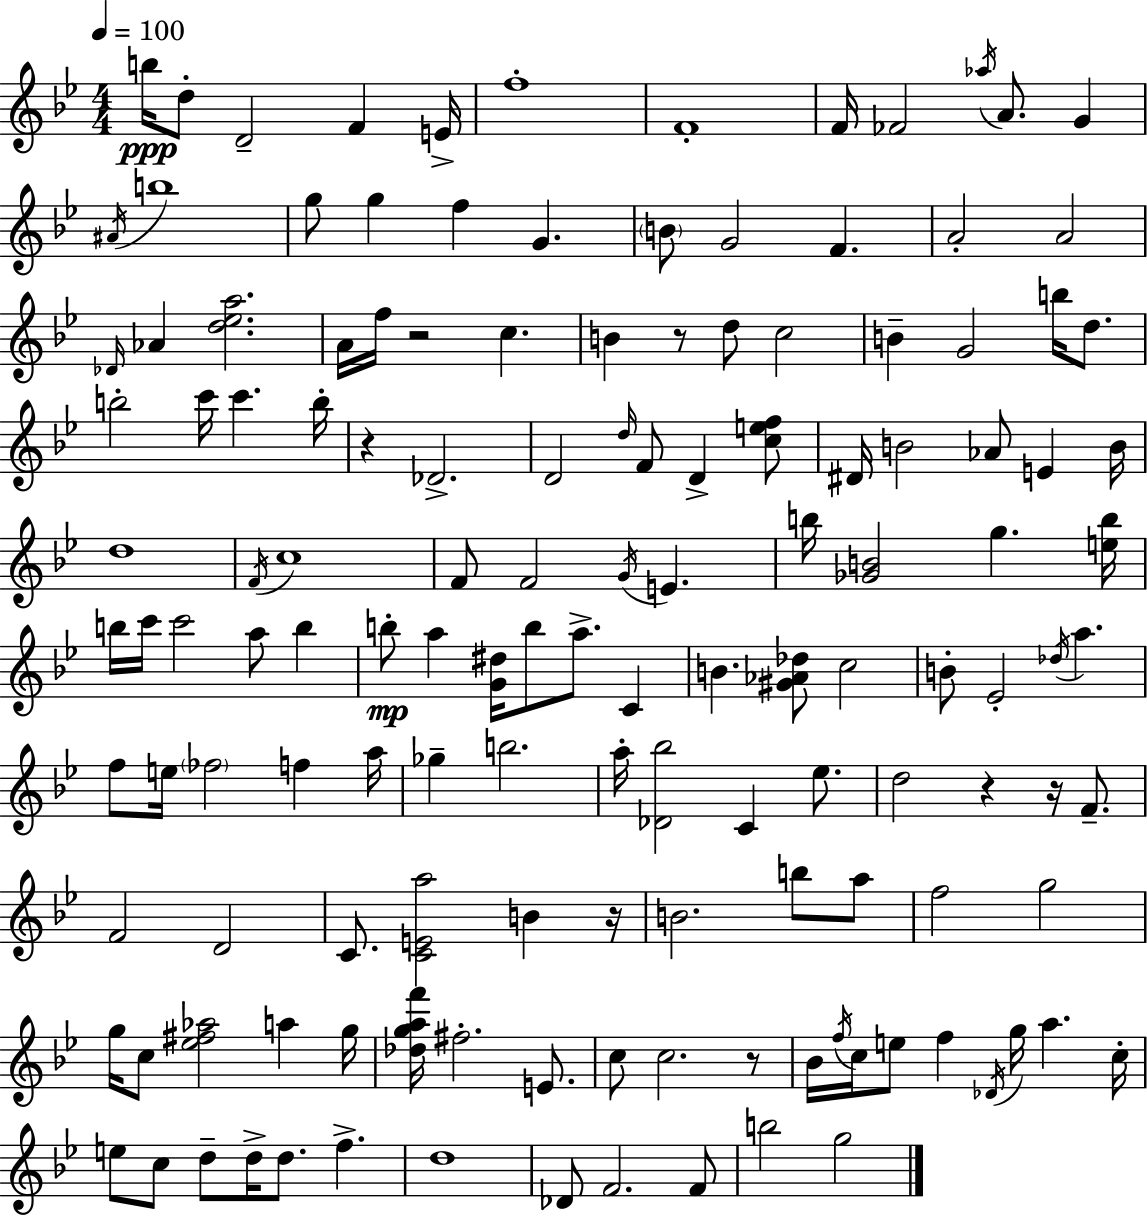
X:1
T:
M:4/4
L:1/8
Q:1/4=100
K:Gm
!ppp!=b/2 .d !tenuto!D4 F2 !accent!=E/2 | .f8 | .F8 | F/2 _F4 {/_a/2} =A3/2 G2 |
{/^A/2} =b8 | g g2 f2 G3 | =B G4 F3 | .A4 A4 |
{_D/2} _A2 [=de=a]6 | A/2 f/2 z4 c3 | =B2 z d c4 | !tenuto!=B2 G4 =b/2 d3/2 |
.=b4 c'/2 c'3 .=b/2 | z2 !accent!_D6 | D4 {d/2} F !accent!D2 [c=ef] | ^D/2 =B4 _A =E2 =B/2 |
d8 | {/F/2} c8 | F F4 {/G/2} =E3 | =b/2 [_G=B]4 =g3 [=e=b]/2 |
=b/2 c'/2 c'4 a =b2 | !mp!.=b a2 [G^d]/2 =b !accent!a3/2 C2 | =B3 [^G_A_d] c4 | .=B .E4 {/_d/2} a3 |
f =e/2 _f4 =f2 a/2 | !tenuto!_g2 =b6 | .a/2 [_Db]4 C2 e3/2 | d4 z2 z/2 !tenuto!F3/2 |
F4 D4 | C3/2 [C=Ea]4 =B2 z/2 | =B6 =b a | f4 g4 |
g/2 c [e^f_a]4 =a2 g/2 | [_dgaf']/2 .^f6 =E3/2 | c c6 z | B/2 {/f/2} c/2 =e f2 {/_D/2} g/2 a3 .c/2 |
=e c !tenuto!d !accent!d/2 d3/2 !accent!f3 | d8 | _D F6 F | =b4 g4 |]